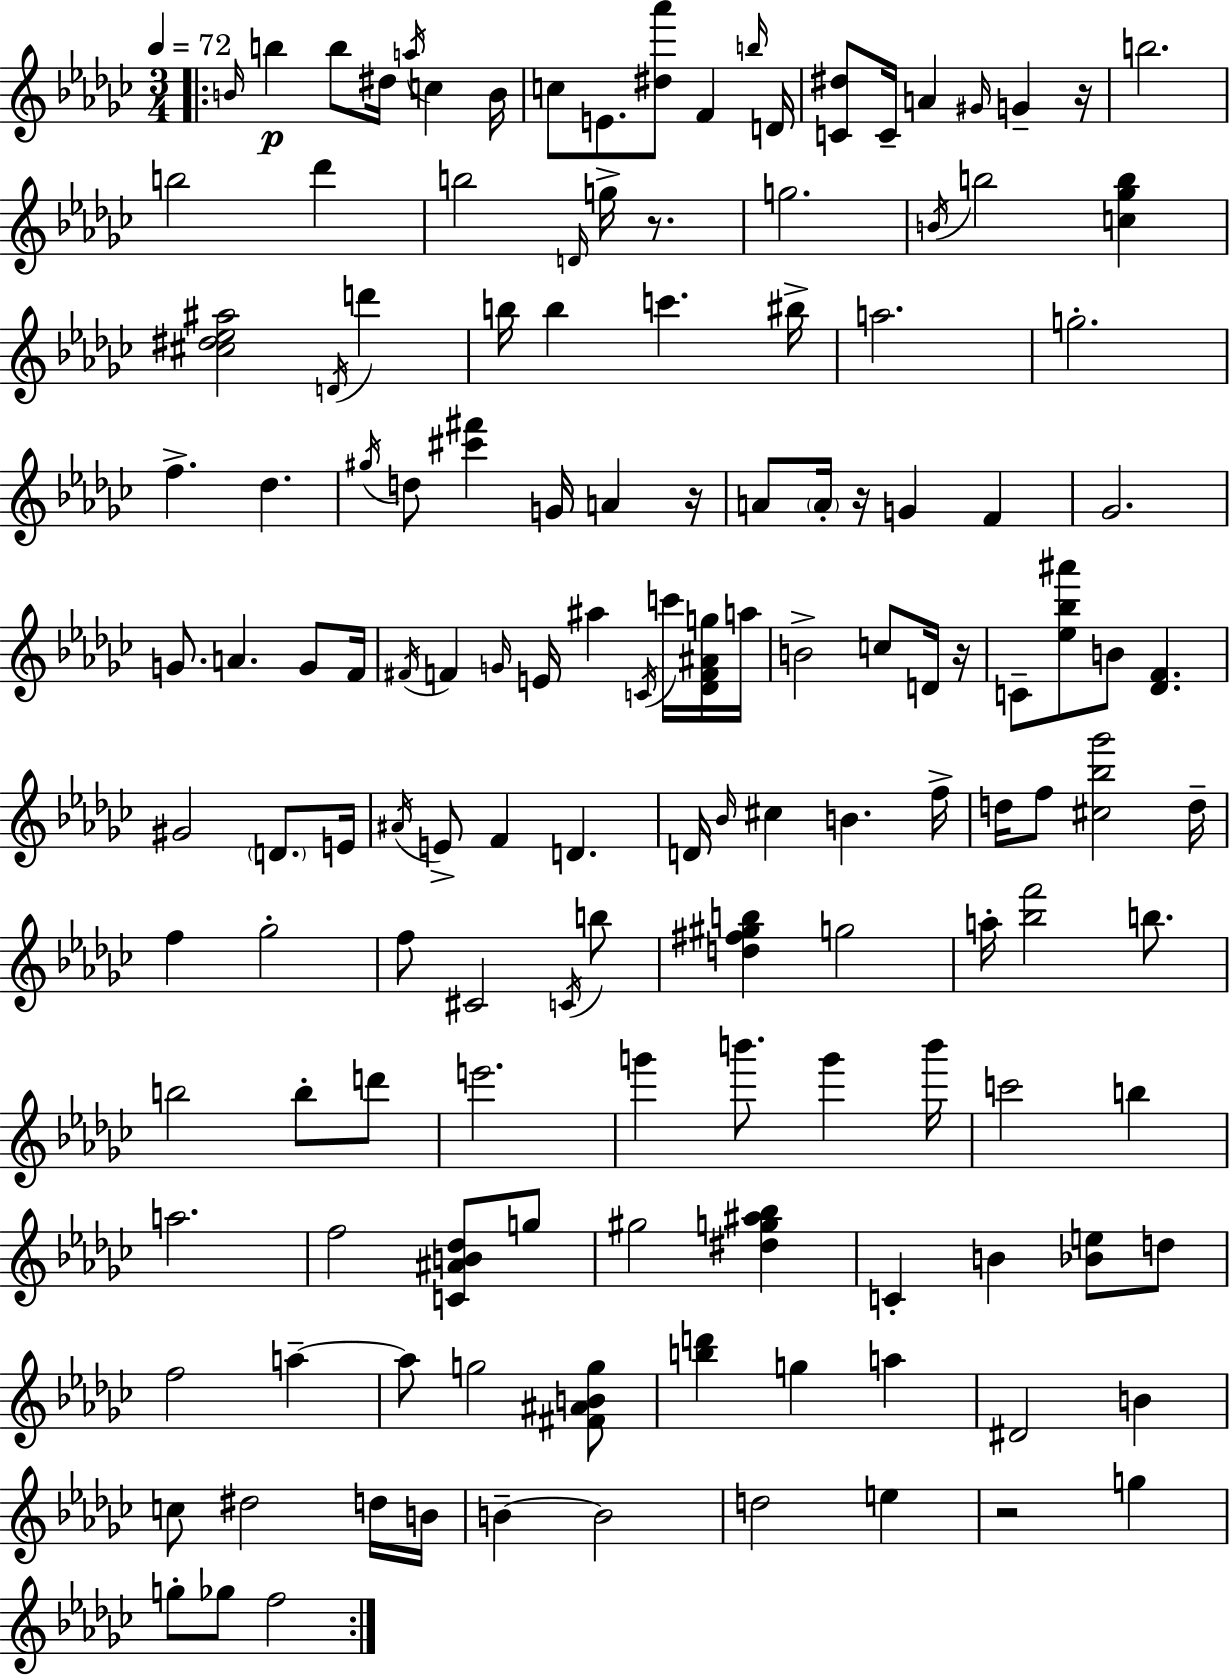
{
  \clef treble
  \numericTimeSignature
  \time 3/4
  \key ees \minor
  \tempo 4 = 72
  \repeat volta 2 { \bar ".|:" \grace { b'16 }\p b''4 b''8 dis''16 \acciaccatura { a''16 } c''4 b'16 | c''8 e'8. <dis'' aes'''>8 f'4 \grace { b''16 } d'16 | <c' dis''>8 c'16-- a'4 \grace { gis'16 } g'4-- r16 | b''2. | \break b''2 des'''4 | b''2 \grace { d'16 } g''16-> r8. | g''2. | \acciaccatura { b'16 } b''2 <c'' ges'' b''>4 | \break <cis'' dis'' ees'' ais''>2 \acciaccatura { d'16 } d'''4 | b''16 b''4 c'''4. bis''16-> | a''2. | g''2.-. | \break f''4.-> des''4. | \acciaccatura { gis''16 } d''8 <cis''' fis'''>4 g'16 a'4 r16 | a'8 \parenthesize a'16-. r16 g'4 f'4 | ges'2. | \break g'8. a'4. g'8 f'16 | \acciaccatura { fis'16 } f'4 \grace { g'16 } e'16 ais''4 \acciaccatura { c'16 } c'''16 <des' f' ais' g''>16 a''16 | b'2-> c''8 d'16 r16 | c'8-- <ees'' bes'' ais'''>8 b'8 <des' f'>4. | \break gis'2 \parenthesize d'8. e'16 | \acciaccatura { ais'16 } e'8-> f'4 d'4. | d'16 \grace { bes'16 } cis''4 b'4. f''16-> | d''16 f''8 <cis'' bes'' ges'''>2 d''16-- | \break f''4 ges''2-. | f''8 cis'2 \acciaccatura { c'16 } b''8 | <d'' fis'' gis'' b''>4 g''2 | a''16-. <bes'' f'''>2 b''8. | \break b''2 b''8-. d'''8 | e'''2. | g'''4 b'''8. g'''4 b'''16 | c'''2 b''4 | \break a''2. | f''2 <c' ais' b' des''>8 g''8 | gis''2 <dis'' g'' ais'' bes''>4 | c'4-. b'4 <bes' e''>8 d''8 | \break f''2 a''4--~ | a''8 g''2 <fis' ais' b' g''>8 | <b'' d'''>4 g''4 a''4 | dis'2 b'4 | \break c''8 dis''2 d''16 b'16 | b'4--~ b'2 | d''2 e''4 | r2 g''4 | \break g''8-. ges''8 f''2 | }
}